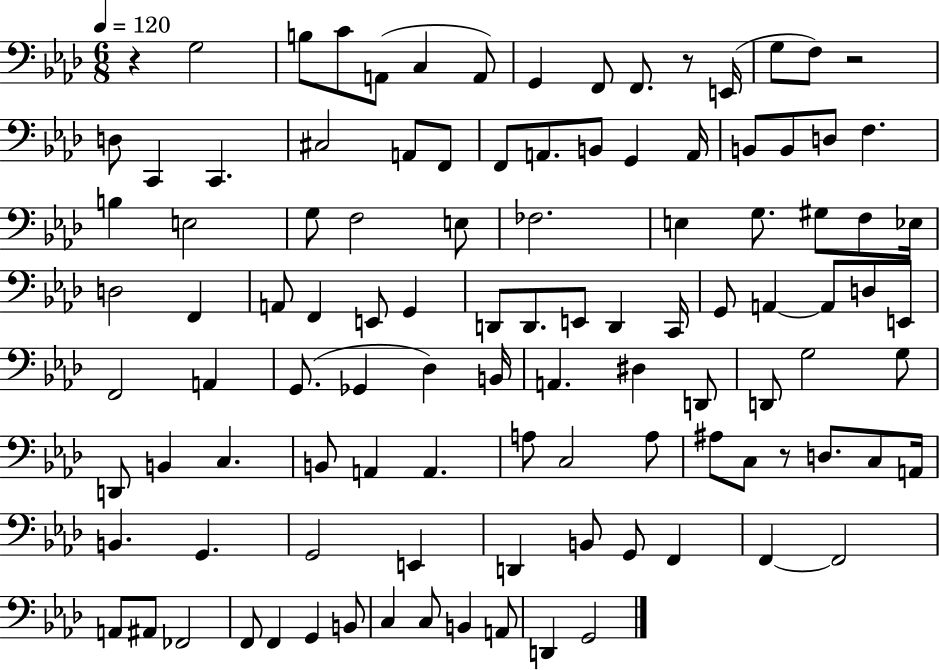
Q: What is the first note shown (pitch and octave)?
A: G3